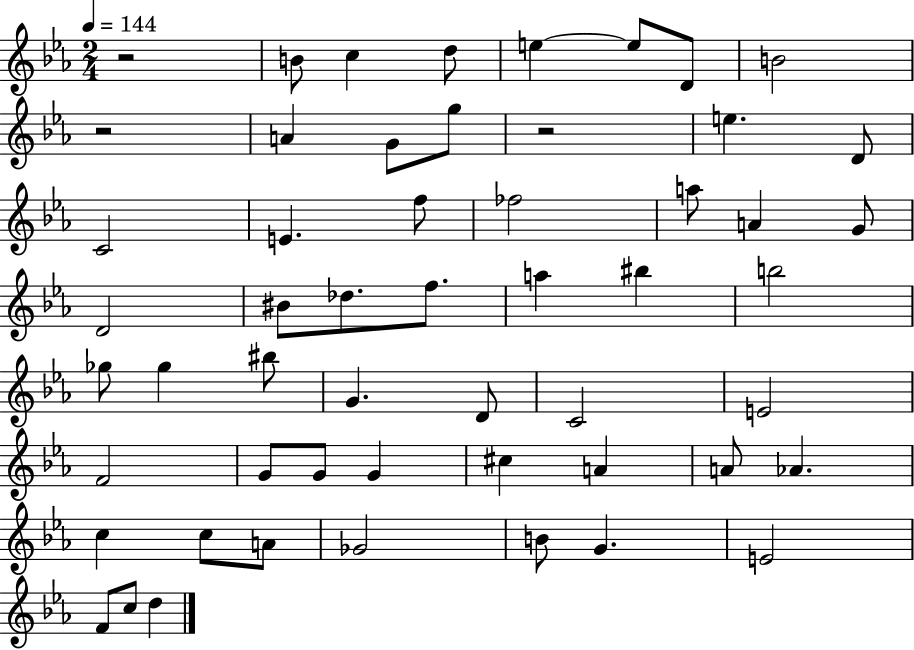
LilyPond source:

{
  \clef treble
  \numericTimeSignature
  \time 2/4
  \key ees \major
  \tempo 4 = 144
  r2 | b'8 c''4 d''8 | e''4~ e''8 d'8 | b'2 | \break r2 | a'4 g'8 g''8 | r2 | e''4. d'8 | \break c'2 | e'4. f''8 | fes''2 | a''8 a'4 g'8 | \break d'2 | bis'8 des''8. f''8. | a''4 bis''4 | b''2 | \break ges''8 ges''4 bis''8 | g'4. d'8 | c'2 | e'2 | \break f'2 | g'8 g'8 g'4 | cis''4 a'4 | a'8 aes'4. | \break c''4 c''8 a'8 | ges'2 | b'8 g'4. | e'2 | \break f'8 c''8 d''4 | \bar "|."
}